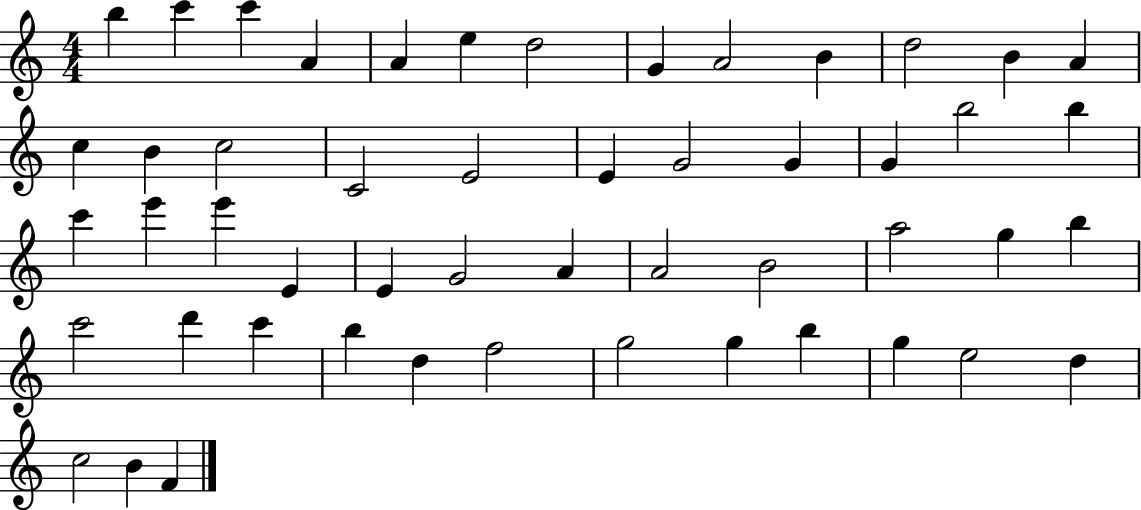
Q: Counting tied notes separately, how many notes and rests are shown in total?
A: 51